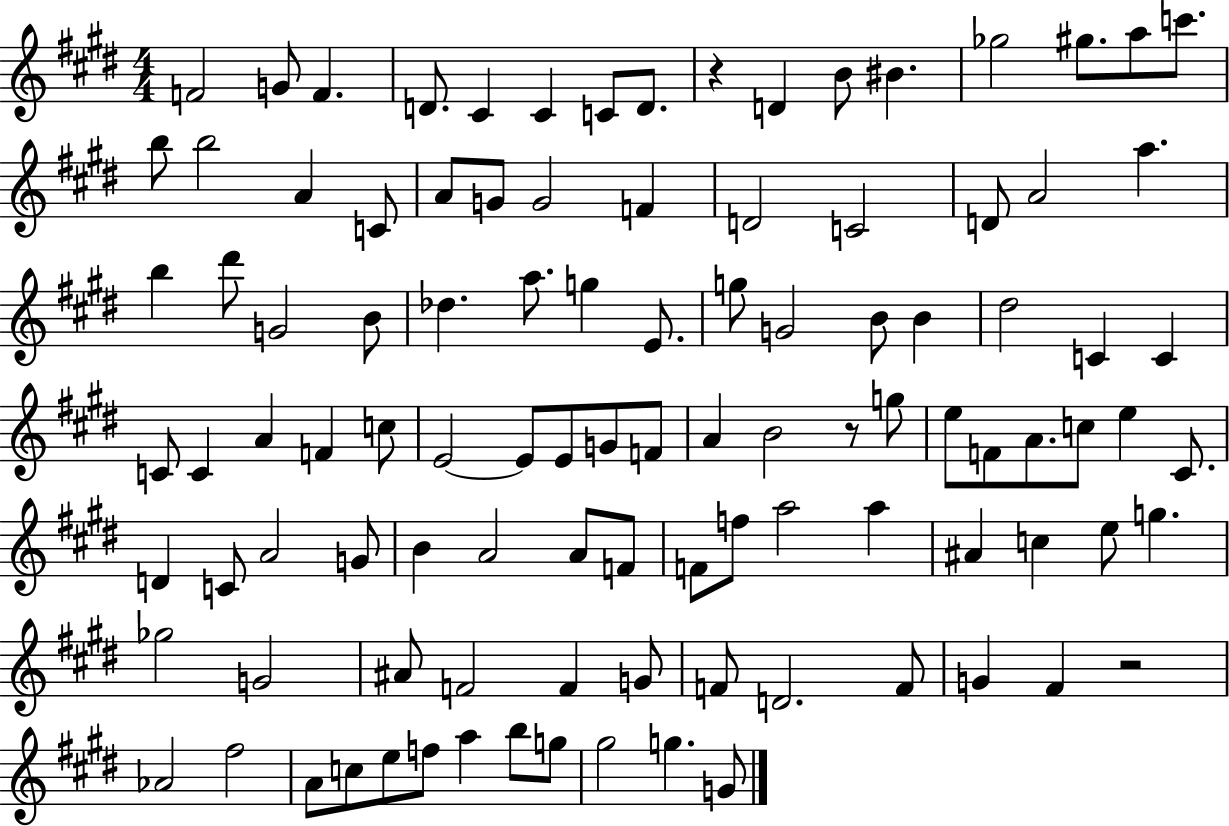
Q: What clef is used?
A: treble